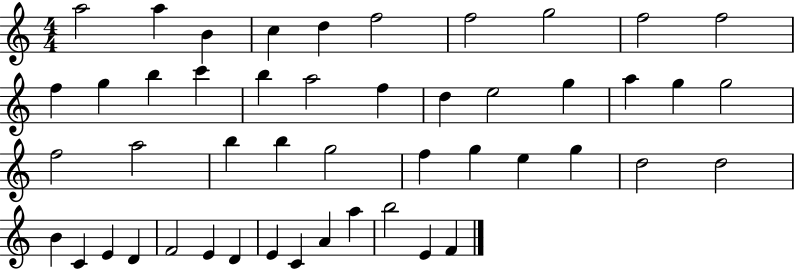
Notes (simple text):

A5/h A5/q B4/q C5/q D5/q F5/h F5/h G5/h F5/h F5/h F5/q G5/q B5/q C6/q B5/q A5/h F5/q D5/q E5/h G5/q A5/q G5/q G5/h F5/h A5/h B5/q B5/q G5/h F5/q G5/q E5/q G5/q D5/h D5/h B4/q C4/q E4/q D4/q F4/h E4/q D4/q E4/q C4/q A4/q A5/q B5/h E4/q F4/q